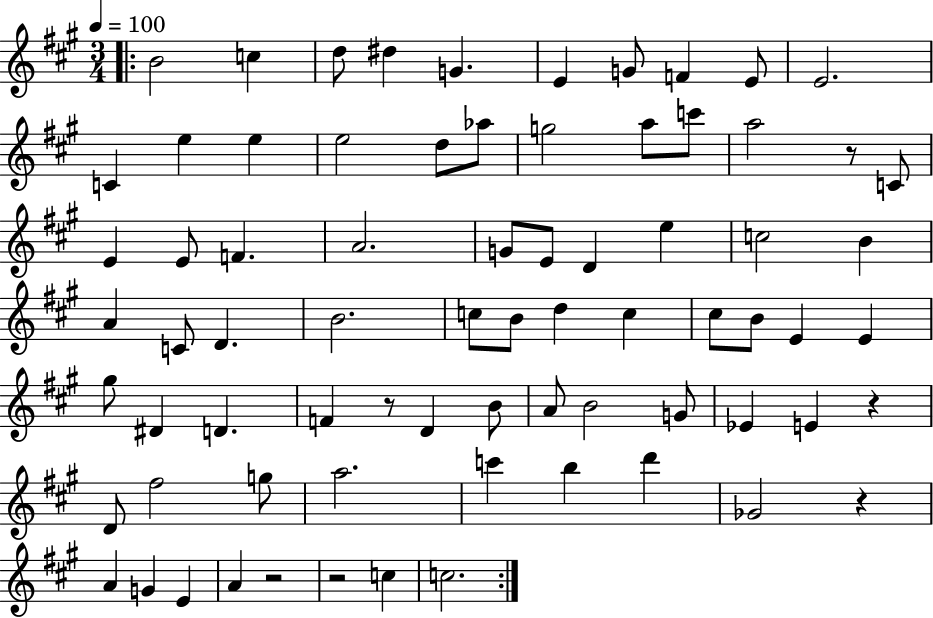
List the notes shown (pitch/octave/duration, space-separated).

B4/h C5/q D5/e D#5/q G4/q. E4/q G4/e F4/q E4/e E4/h. C4/q E5/q E5/q E5/h D5/e Ab5/e G5/h A5/e C6/e A5/h R/e C4/e E4/q E4/e F4/q. A4/h. G4/e E4/e D4/q E5/q C5/h B4/q A4/q C4/e D4/q. B4/h. C5/e B4/e D5/q C5/q C#5/e B4/e E4/q E4/q G#5/e D#4/q D4/q. F4/q R/e D4/q B4/e A4/e B4/h G4/e Eb4/q E4/q R/q D4/e F#5/h G5/e A5/h. C6/q B5/q D6/q Gb4/h R/q A4/q G4/q E4/q A4/q R/h R/h C5/q C5/h.